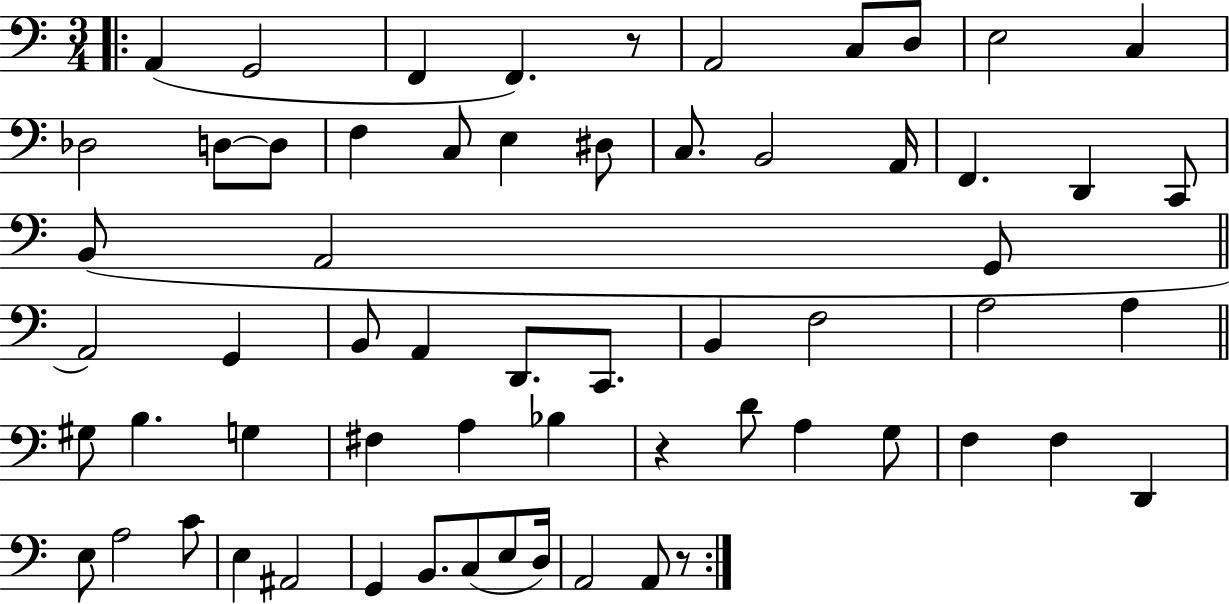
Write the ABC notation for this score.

X:1
T:
M:3/4
L:1/8
K:C clef=bass
|: (A,,2 G,,4 | F,,2 F,,3) z | A,,4 C, D, | E,4 C,2 |
_D,4 =D,- =D, | F,2 C, E,2 ^D, | C,3/2 B,,4 A,,/2 | F,,3 D,,2 C,, |
(B,, A,,4 G,, ||
K:Am clef=bass
A,,4) G,,2 | B,, A,,2 D,,3/2 C,,3/2 | B,,2 F,4 | A,4 A,2 ||
K:C clef=bass
^G, B,3 =G,2 | ^F,2 A,2 _B,2 | z2 D A,2 G, | F,2 F,2 D,,2 |
E, A,4 C | E,2 ^A,,4 | G,,2 B,,3/2 (C, E, D,/2) | A,,4 A,, z :|